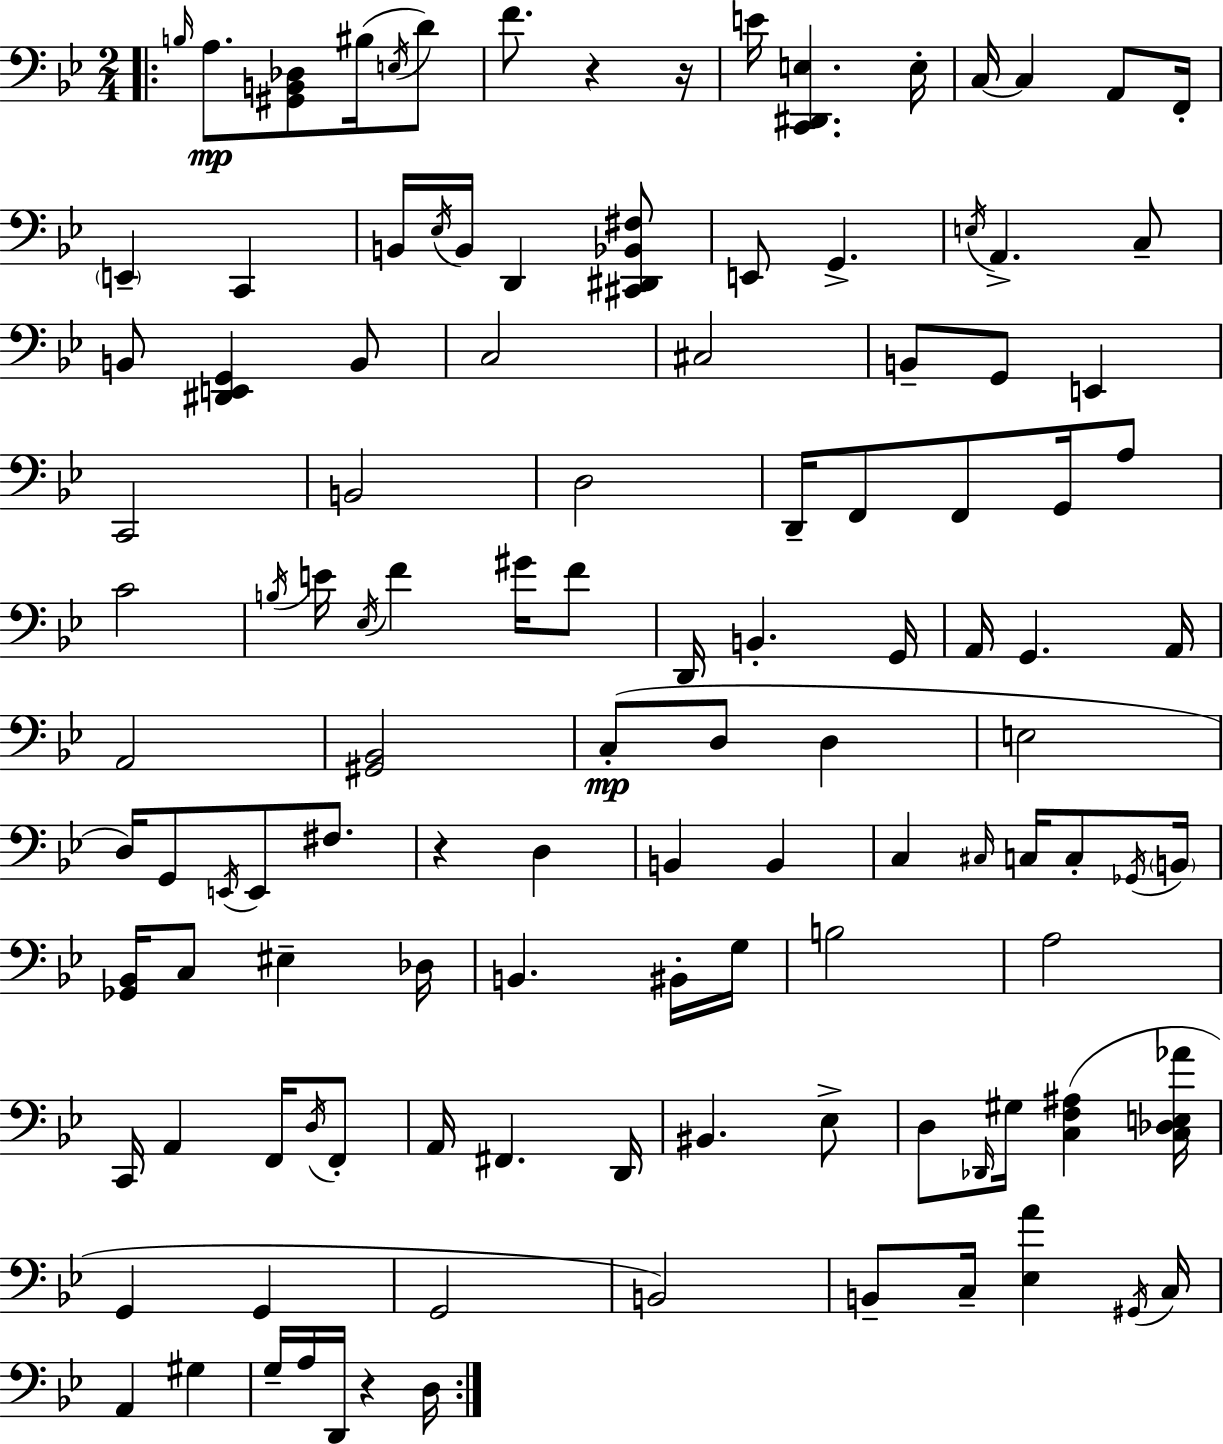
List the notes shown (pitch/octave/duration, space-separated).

{B3/s} A3/e. [G#2,B2,Db3]/e B#3/s {E3/s} D4/e F4/e. R/q R/s E4/s [C2,D#2,E3]/q. E3/s C3/s C3/q A2/e F2/s E2/q C2/q B2/s {Eb3/s} B2/s D2/q [C#2,D#2,Bb2,F#3]/e E2/e G2/q. {E3/s} A2/q. C3/e B2/e [D#2,E2,G2]/q B2/e C3/h C#3/h B2/e G2/e E2/q C2/h B2/h D3/h D2/s F2/e F2/e G2/s A3/e C4/h {B3/s} E4/s {Eb3/s} F4/q G#4/s F4/e D2/s B2/q. G2/s A2/s G2/q. A2/s A2/h [G#2,Bb2]/h C3/e D3/e D3/q E3/h D3/s G2/e {E2/s} E2/e F#3/e. R/q D3/q B2/q B2/q C3/q {C#3/s} C3/s C3/e {Gb2/s} B2/s [Gb2,Bb2]/s C3/e E#3/q Db3/s B2/q. B#2/s G3/s B3/h A3/h C2/s A2/q F2/s {D3/s} F2/e A2/s F#2/q. D2/s B#2/q. Eb3/e D3/e {Db2/s} G#3/s [C3,F3,A#3]/q [C3,Db3,E3,Ab4]/s G2/q G2/q G2/h B2/h B2/e C3/s [Eb3,A4]/q {G#2/s} C3/s A2/q G#3/q G3/s A3/s D2/s R/q D3/s